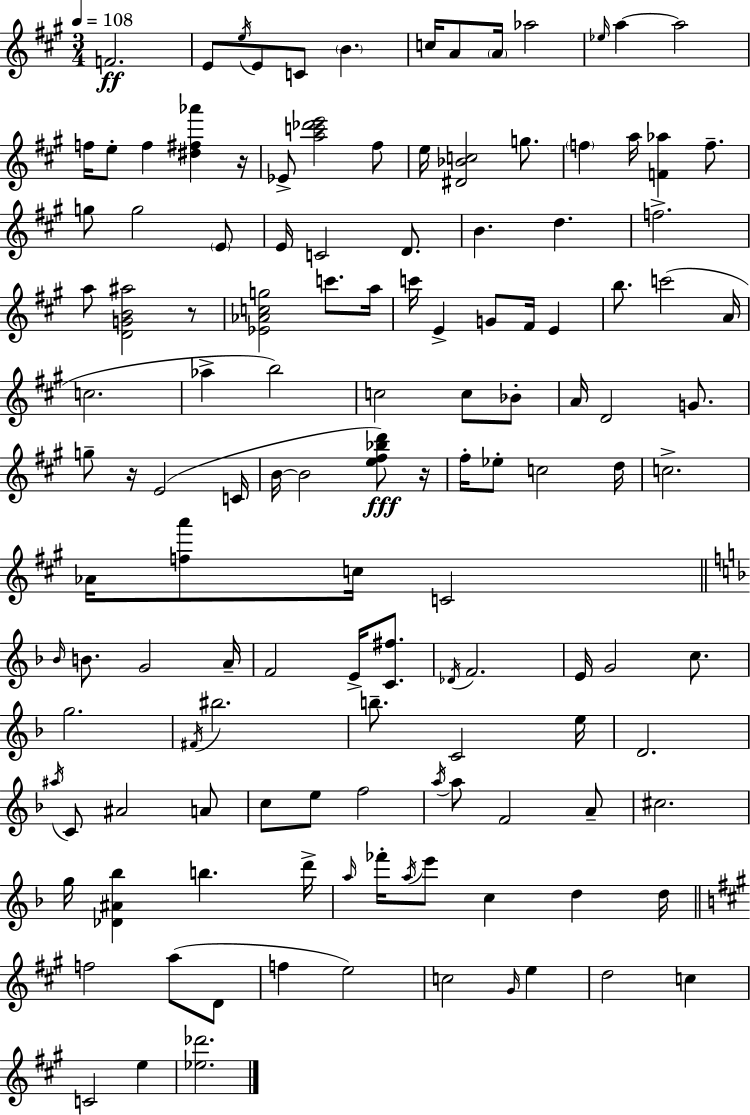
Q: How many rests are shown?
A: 4